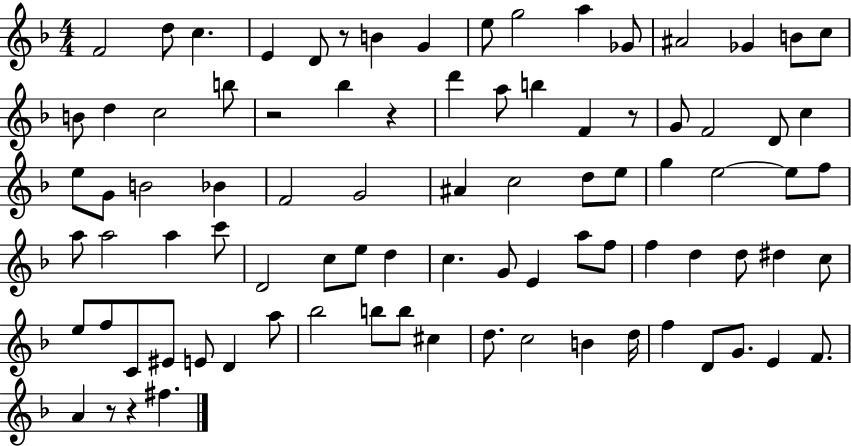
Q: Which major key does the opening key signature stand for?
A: F major